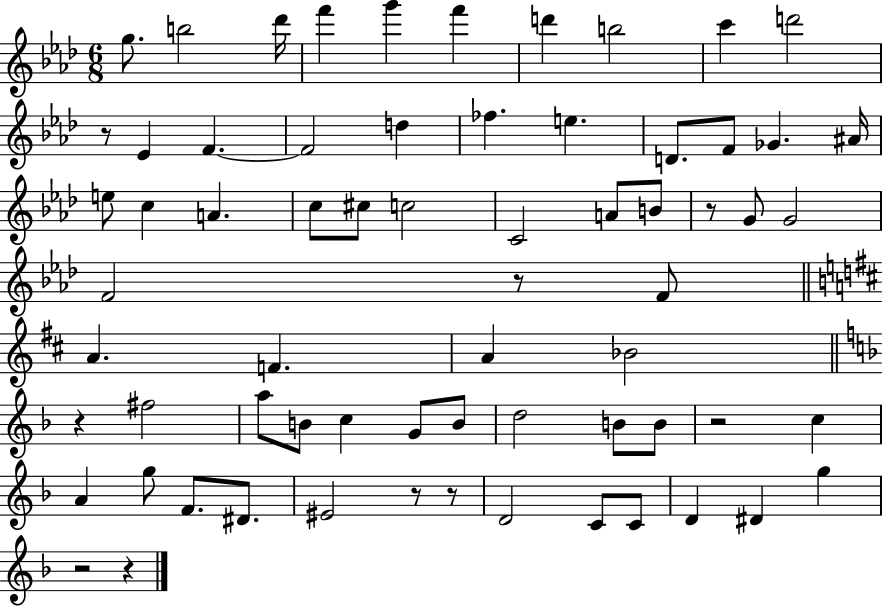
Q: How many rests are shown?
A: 9